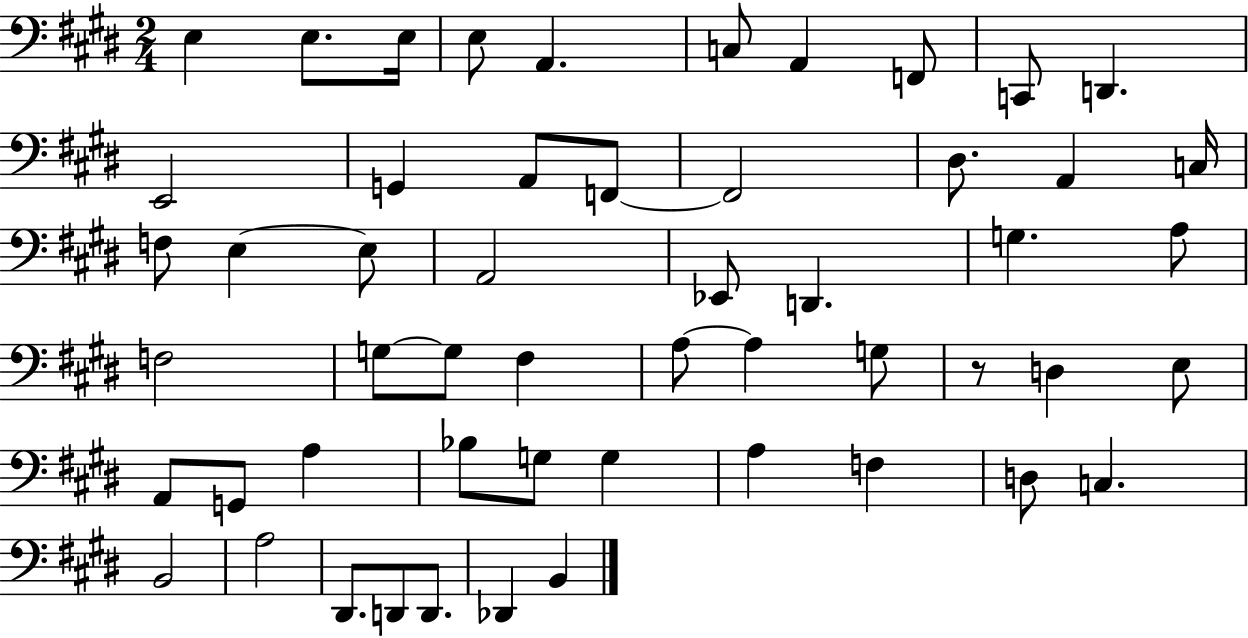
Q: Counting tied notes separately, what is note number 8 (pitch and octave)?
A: F2